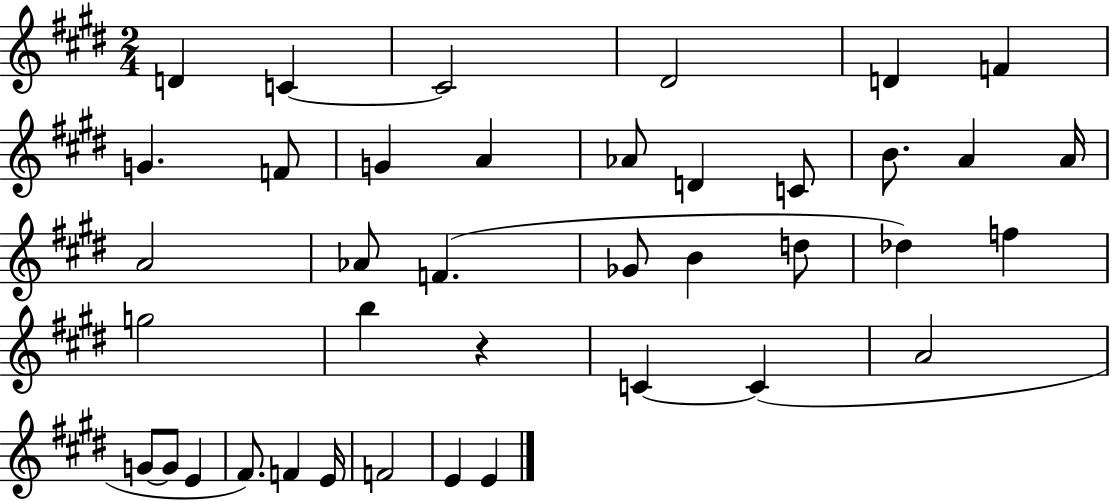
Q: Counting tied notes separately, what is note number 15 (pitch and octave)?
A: A4